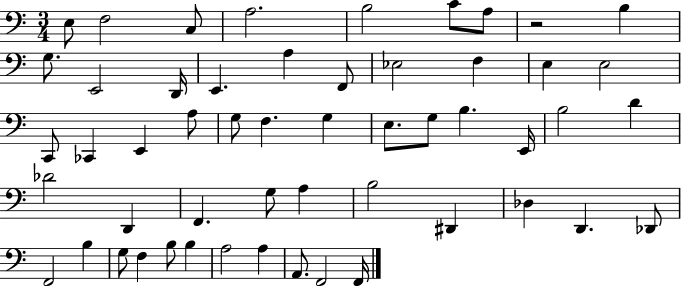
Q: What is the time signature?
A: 3/4